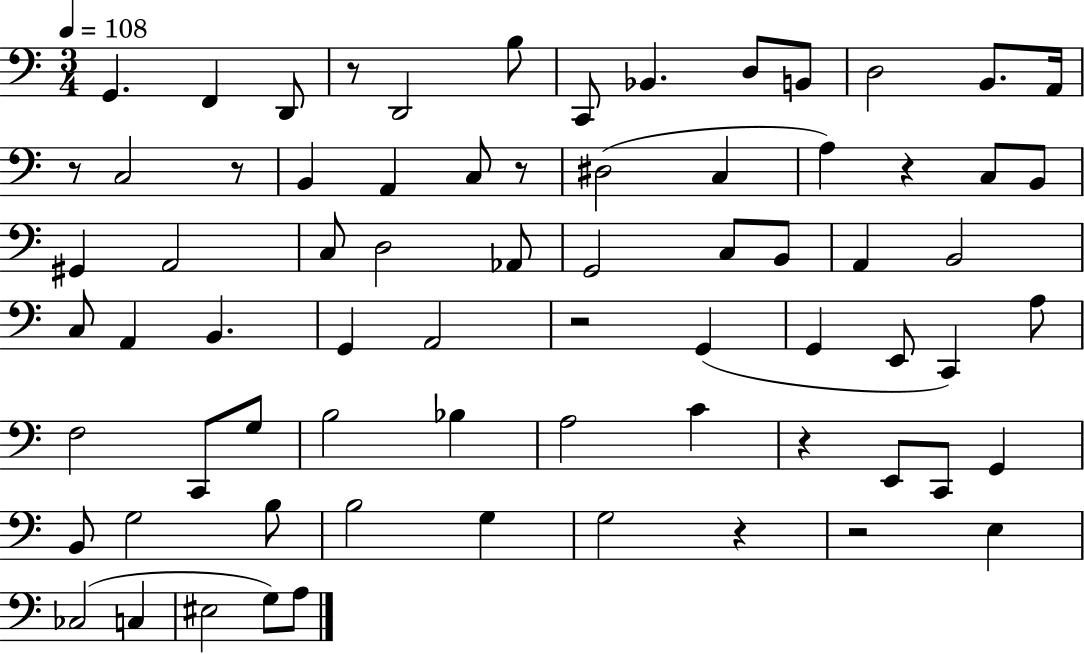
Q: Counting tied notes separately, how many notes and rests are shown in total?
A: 72